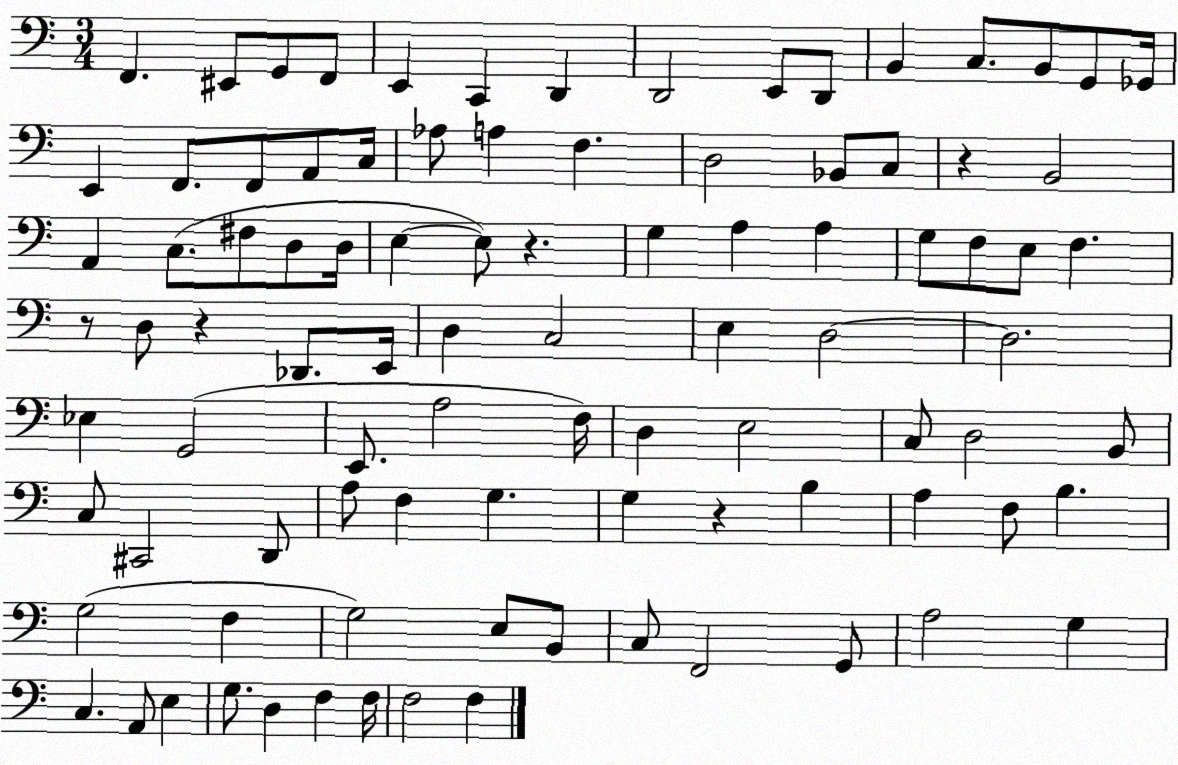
X:1
T:
M:3/4
L:1/8
K:C clef=bass
F,,3 ^E,, G,, F,, | E,,2 C,,2 D,,2 | D,,4 E,, D,, | B,,2 C,3/2 B,, G,, _G,,/2 |
E,,2 F,,3/2 F,, A,, C,/2 | _A, =A,2 F,3 | D,4 _B,, C, | z2 B,,4 |
A,,2 (C,3/2 ^F, D, D,/2 | E,2- E,) z3 | G,2 A,2 A,2 | G, F, E, F,3 |
z D, z2 _D,,3/2 E,,/2 | D,2 C,4 | E,2 D,4- | D,6 |
_E,2 (G,,4 | E,,3/2 A,4 F,/2) | D,2 E,4 | C, D,4 B,, |
C, ^C,,4 D,, | A, F,2 G,3 | G,2 z2 B,2 | A,2 F, B,3 |
(G,4 F,2 | G,4) E, B,, | C, F,,4 G,, | A,4 G,2 |
C,3 A,, E,2 | G,3/2 D,2 F,2 F,/2 | F,4 F,2 |]